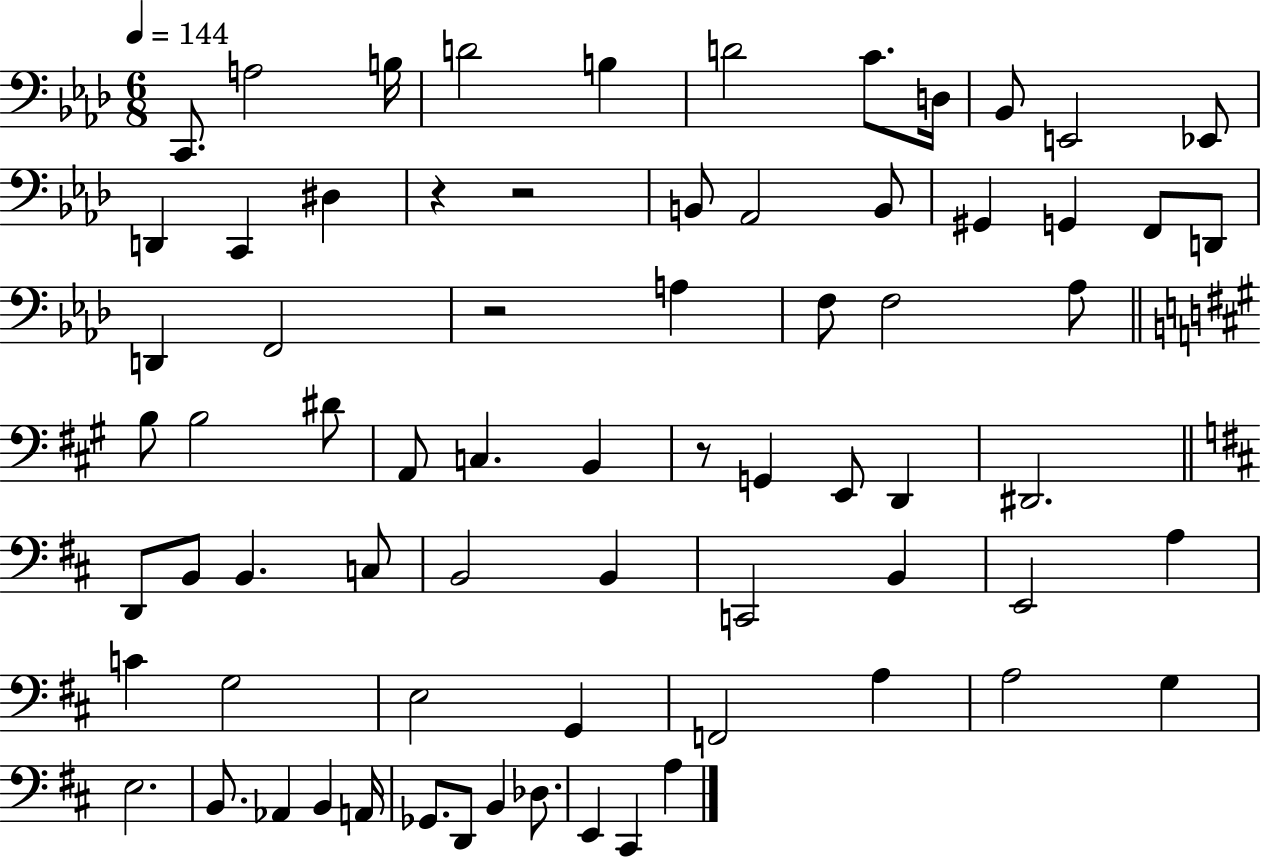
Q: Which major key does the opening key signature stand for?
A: Ab major